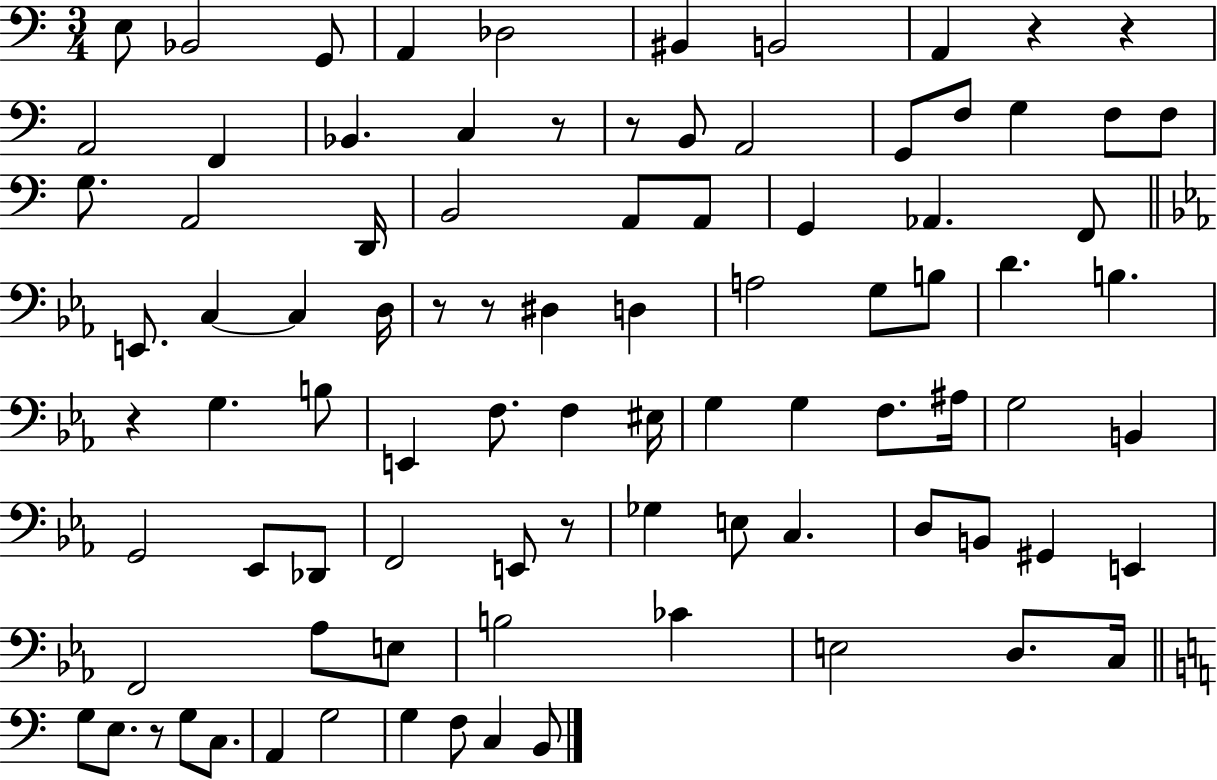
E3/e Bb2/h G2/e A2/q Db3/h B#2/q B2/h A2/q R/q R/q A2/h F2/q Bb2/q. C3/q R/e R/e B2/e A2/h G2/e F3/e G3/q F3/e F3/e G3/e. A2/h D2/s B2/h A2/e A2/e G2/q Ab2/q. F2/e E2/e. C3/q C3/q D3/s R/e R/e D#3/q D3/q A3/h G3/e B3/e D4/q. B3/q. R/q G3/q. B3/e E2/q F3/e. F3/q E#3/s G3/q G3/q F3/e. A#3/s G3/h B2/q G2/h Eb2/e Db2/e F2/h E2/e R/e Gb3/q E3/e C3/q. D3/e B2/e G#2/q E2/q F2/h Ab3/e E3/e B3/h Cb4/q E3/h D3/e. C3/s G3/e E3/e. R/e G3/e C3/e. A2/q G3/h G3/q F3/e C3/q B2/e